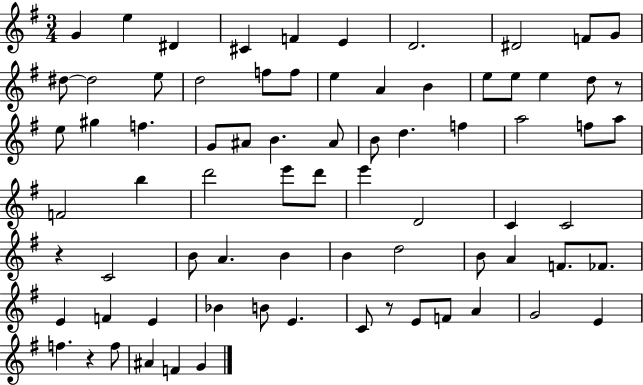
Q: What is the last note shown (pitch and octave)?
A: G4